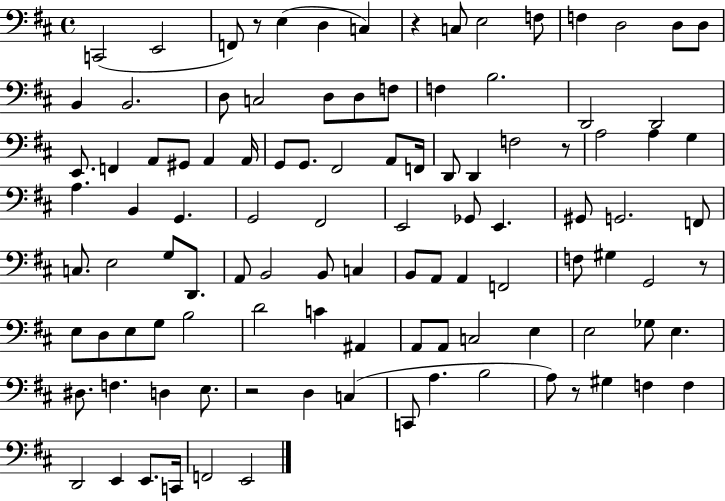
C2/h E2/h F2/e R/e E3/q D3/q C3/q R/q C3/e E3/h F3/e F3/q D3/h D3/e D3/e B2/q B2/h. D3/e C3/h D3/e D3/e F3/e F3/q B3/h. D2/h D2/h E2/e. F2/q A2/e G#2/e A2/q A2/s G2/e G2/e. F#2/h A2/e F2/s D2/e D2/q F3/h R/e A3/h A3/q G3/q A3/q. B2/q G2/q. G2/h F#2/h E2/h Gb2/e E2/q. G#2/e G2/h. F2/e C3/e. E3/h G3/e D2/e. A2/e B2/h B2/e C3/q B2/e A2/e A2/q F2/h F3/e G#3/q G2/h R/e E3/e D3/e E3/e G3/e B3/h D4/h C4/q A#2/q A2/e A2/e C3/h E3/q E3/h Gb3/e E3/q. D#3/e. F3/q. D3/q E3/e. R/h D3/q C3/q C2/e A3/q. B3/h A3/e R/e G#3/q F3/q F3/q D2/h E2/q E2/e. C2/s F2/h E2/h